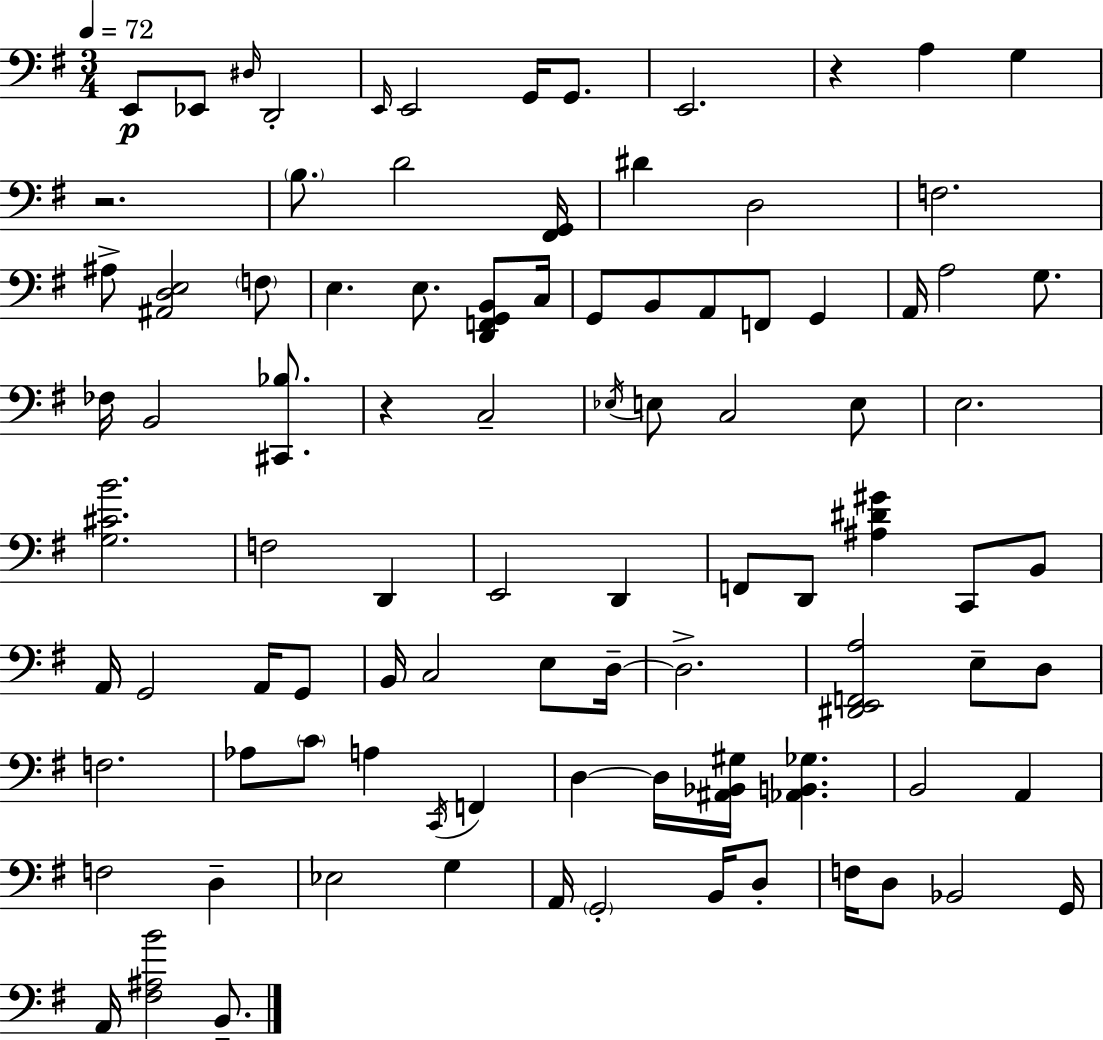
E2/e Eb2/e {D#3/s} D2/h {E2/s} E2/h G2/s G2/e. E2/h. R/q A3/q G3/q R/h. B3/e. D4/h [F#2,G2]/s D#4/q D3/h F3/h. A#3/e [A#2,D3,E3]/h F3/e E3/q. E3/e. [D2,F2,G2,B2]/e C3/s G2/e B2/e A2/e F2/e G2/q A2/s A3/h G3/e. Fb3/s B2/h [C#2,Bb3]/e. R/q C3/h {Eb3/s} E3/e C3/h E3/e E3/h. [G3,C#4,B4]/h. F3/h D2/q E2/h D2/q F2/e D2/e [A#3,D#4,G#4]/q C2/e B2/e A2/s G2/h A2/s G2/e B2/s C3/h E3/e D3/s D3/h. [D#2,E2,F2,A3]/h E3/e D3/e F3/h. Ab3/e C4/e A3/q {C2/s} F2/q D3/q D3/s [A#2,Bb2,G#3]/s [Ab2,B2,Gb3]/q. B2/h A2/q F3/h D3/q Eb3/h G3/q A2/s G2/h B2/s D3/e F3/s D3/e Bb2/h G2/s A2/s [F#3,A#3,B4]/h B2/e.